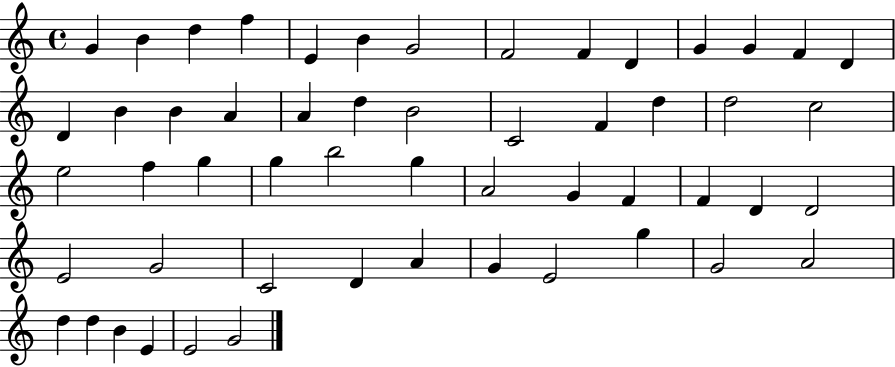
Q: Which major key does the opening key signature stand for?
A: C major